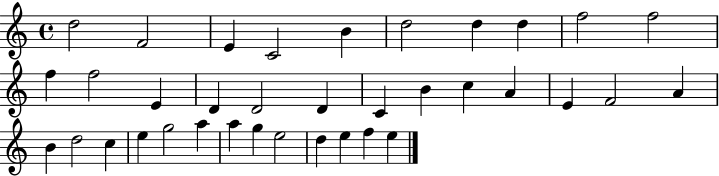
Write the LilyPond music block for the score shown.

{
  \clef treble
  \time 4/4
  \defaultTimeSignature
  \key c \major
  d''2 f'2 | e'4 c'2 b'4 | d''2 d''4 d''4 | f''2 f''2 | \break f''4 f''2 e'4 | d'4 d'2 d'4 | c'4 b'4 c''4 a'4 | e'4 f'2 a'4 | \break b'4 d''2 c''4 | e''4 g''2 a''4 | a''4 g''4 e''2 | d''4 e''4 f''4 e''4 | \break \bar "|."
}